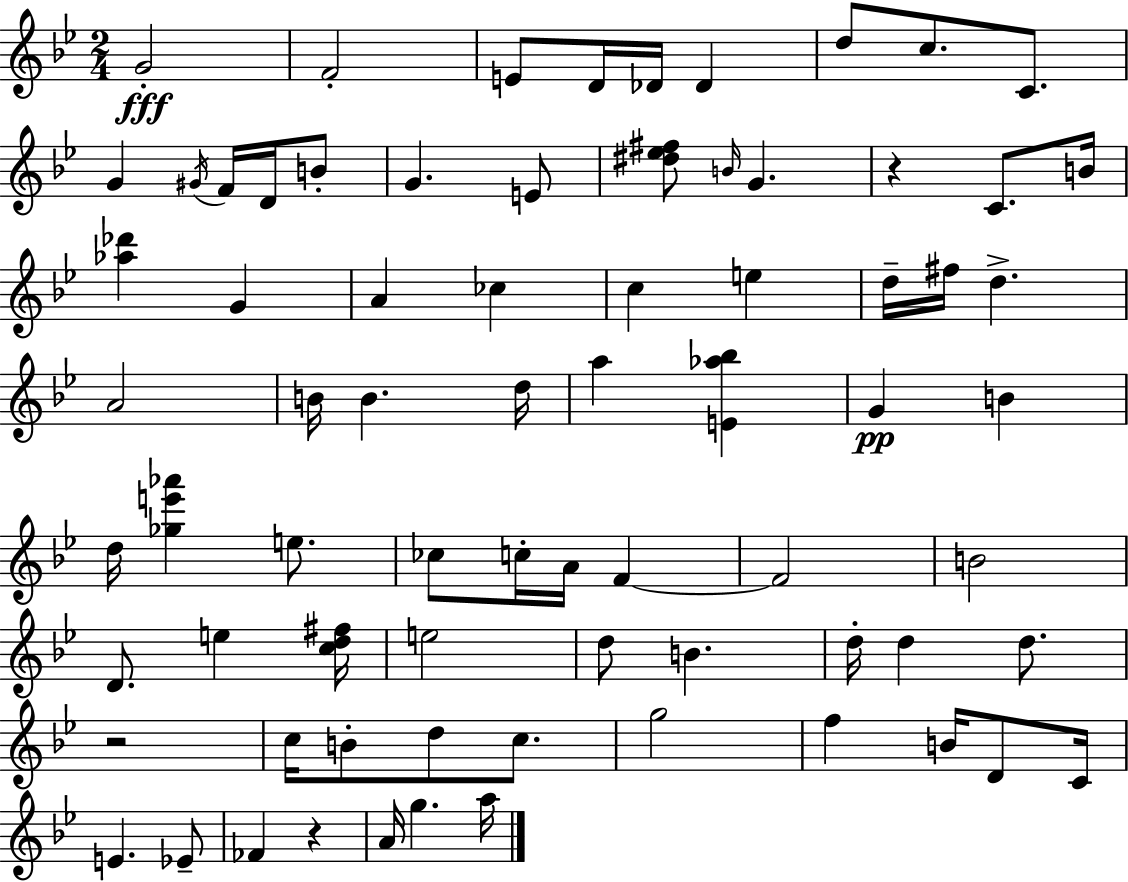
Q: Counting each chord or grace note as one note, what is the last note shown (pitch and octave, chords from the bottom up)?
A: A5